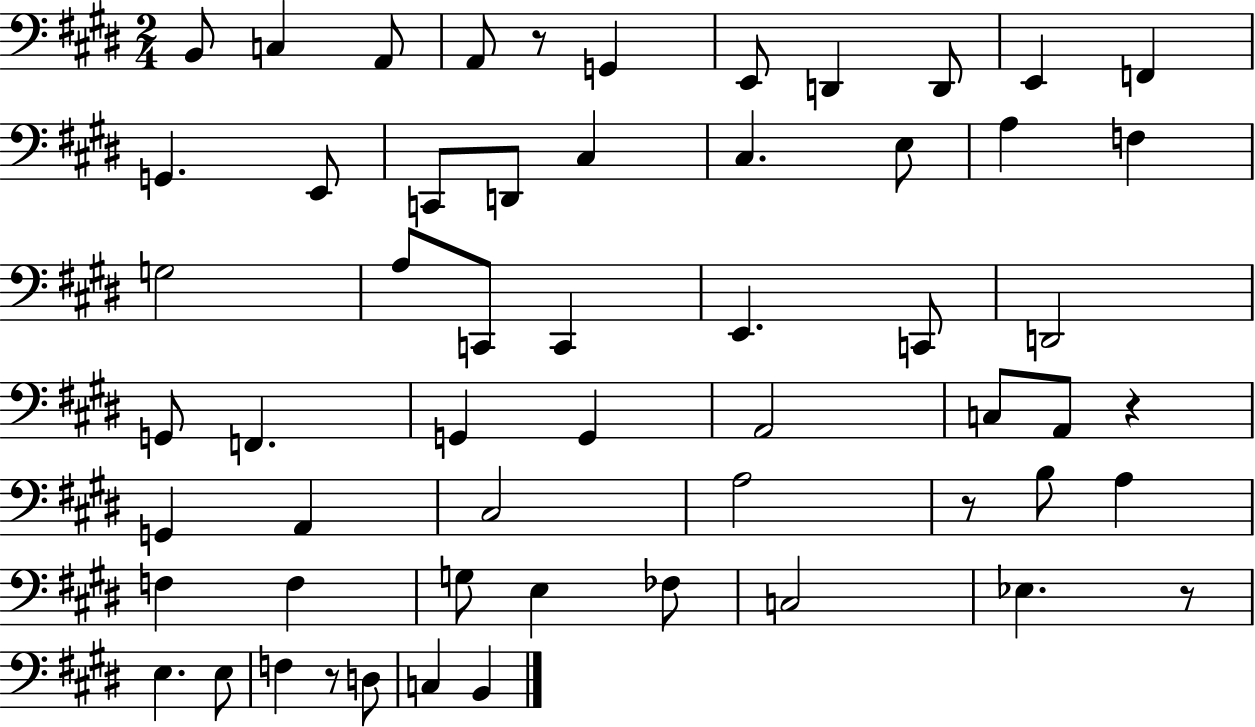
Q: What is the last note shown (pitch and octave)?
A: B2